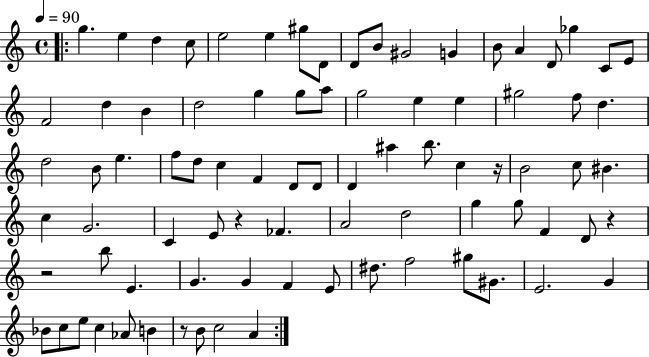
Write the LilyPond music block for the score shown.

{
  \clef treble
  \time 4/4
  \defaultTimeSignature
  \key c \major
  \tempo 4 = 90
  \repeat volta 2 { \bar ".|:" g''4. e''4 d''4 c''8 | e''2 e''4 gis''8 d'8 | d'8 b'8 gis'2 g'4 | b'8 a'4 d'8 ges''4 c'8 e'8 | \break f'2 d''4 b'4 | d''2 g''4 g''8 a''8 | g''2 e''4 e''4 | gis''2 f''8 d''4. | \break d''2 b'8 e''4. | f''8 d''8 c''4 f'4 d'8 d'8 | d'4 ais''4 b''8. c''4 r16 | b'2 c''8 bis'4. | \break c''4 g'2. | c'4 e'8 r4 fes'4. | a'2 d''2 | g''4 g''8 f'4 d'8 r4 | \break r2 b''8 e'4. | g'4. g'4 f'4 e'8 | dis''8. f''2 gis''8 gis'8. | e'2. g'4 | \break bes'8 c''8 e''8 c''4 aes'8 b'4 | r8 b'8 c''2 a'4 | }
}